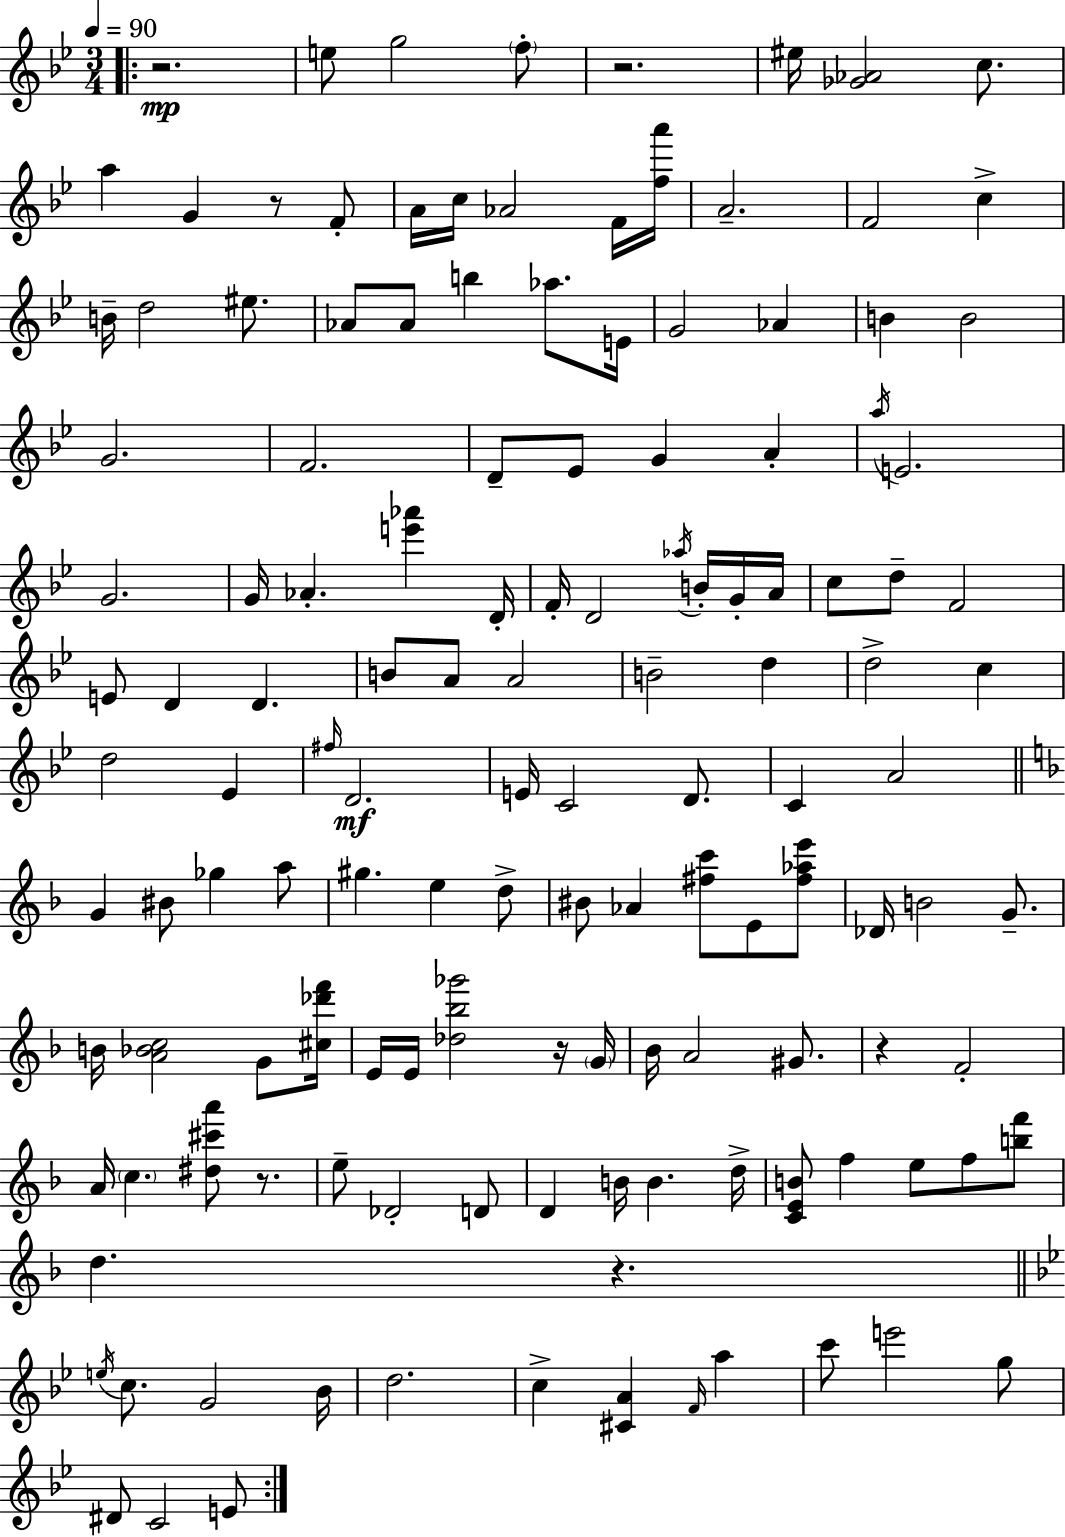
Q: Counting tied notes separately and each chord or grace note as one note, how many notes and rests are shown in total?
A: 135